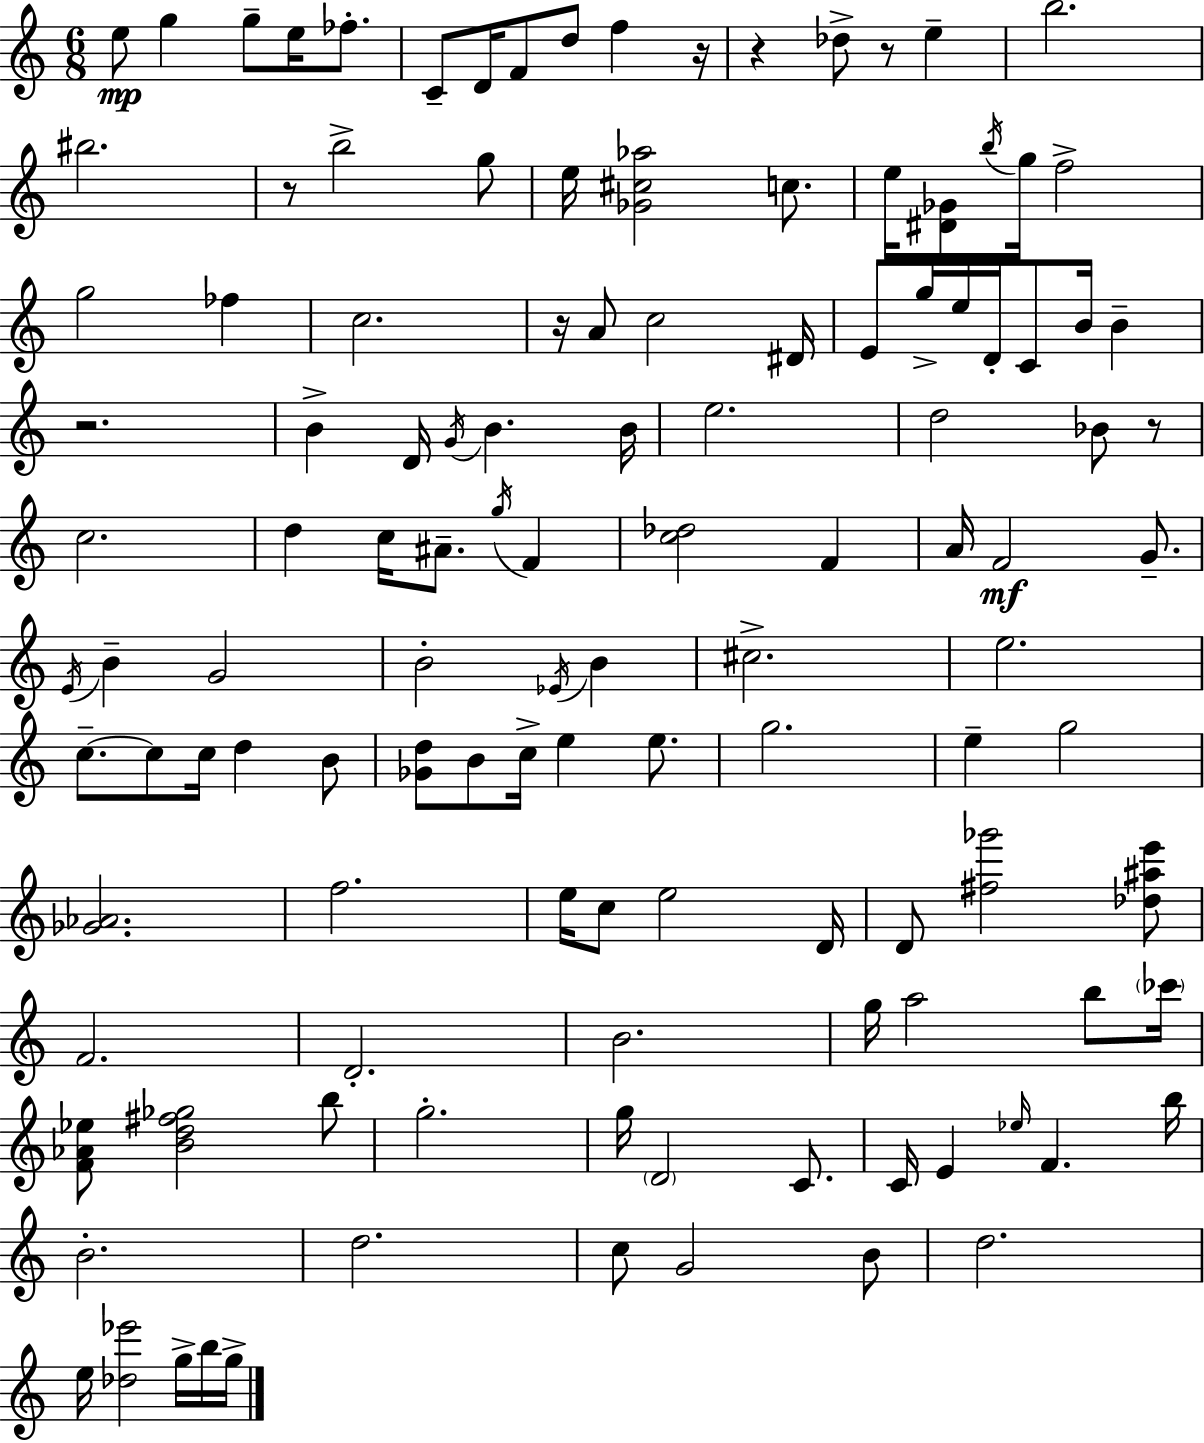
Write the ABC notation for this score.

X:1
T:
M:6/8
L:1/8
K:Am
!mp!e g2 !tenuto!g e/2 ._f3/2 | !tenuto!C D/2 F d f2 z/2 | z2 !accent!_d z !tenuto!e2 | b6 |
^b6 | z !accent!b4 g | e/2 [_G^c_a]4 =c3/2 | e/2 [^D_G] {/b/2} =g/2 !accent!f4 |
g4 _f2 | c6 | z/2 A c4 ^D/2 | E !accent!g/2 e/2 .D/2 C B/2 !tenuto!B2 |
z6 | !accent!B2 D/2 {/G/2} B3 B/2 | e6 | d4 _B z |
c6 | d2 c/2 !tenuto!^A3/2 {/g/2} F2 | [c_d]4 F2 | A/2 !mf!F4 !tenuto!G3/2 |
{/E/2} !tenuto!B2 G4 | .B4 {/_E/2} B2 | !accent!^c6 | e6 |
!tenuto!c3/2- c c/2 d2 B | [_Gd] B !accent!c/2 e2 e3/2 | g6 | !tenuto!e2 g4 |
[_G_A]6 | f6 | e/2 c e4 D/2 | D [^f_g']4 [_d^ae'] |
F6 | .D6 | B6 | g/2 a4 b _c'/2 |
[F_A_e] [Bd^f_g]4 b | .g6 | g/2 D4 C3/2 | C/2 E2 {_e/2} F3 b/2 |
.B6 | d6 | c G4 B | d6 |
e/2 [_d_e']4 !accent!g/2 b/2 !accent!g/2 |]